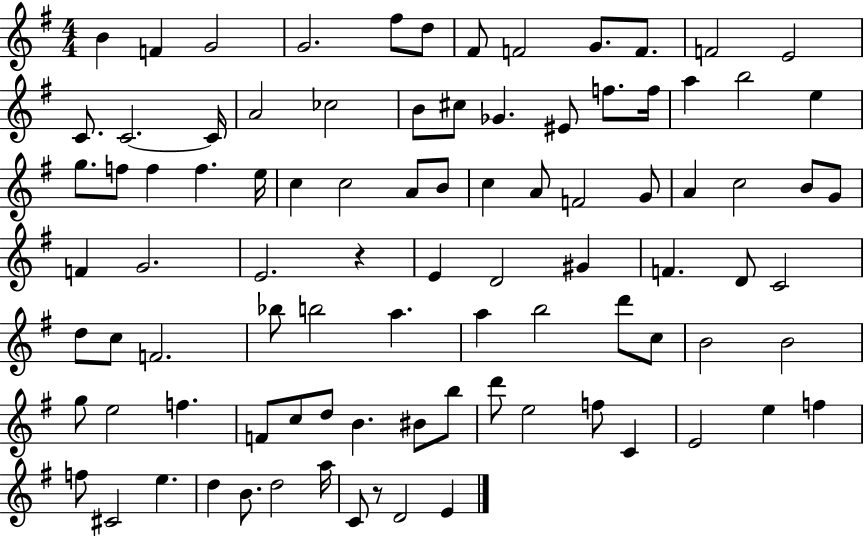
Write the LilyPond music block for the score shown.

{
  \clef treble
  \numericTimeSignature
  \time 4/4
  \key g \major
  b'4 f'4 g'2 | g'2. fis''8 d''8 | fis'8 f'2 g'8. f'8. | f'2 e'2 | \break c'8. c'2.~ c'16 | a'2 ces''2 | b'8 cis''8 ges'4. eis'8 f''8. f''16 | a''4 b''2 e''4 | \break g''8. f''8 f''4 f''4. e''16 | c''4 c''2 a'8 b'8 | c''4 a'8 f'2 g'8 | a'4 c''2 b'8 g'8 | \break f'4 g'2. | e'2. r4 | e'4 d'2 gis'4 | f'4. d'8 c'2 | \break d''8 c''8 f'2. | bes''8 b''2 a''4. | a''4 b''2 d'''8 c''8 | b'2 b'2 | \break g''8 e''2 f''4. | f'8 c''8 d''8 b'4. bis'8 b''8 | d'''8 e''2 f''8 c'4 | e'2 e''4 f''4 | \break f''8 cis'2 e''4. | d''4 b'8. d''2 a''16 | c'8 r8 d'2 e'4 | \bar "|."
}